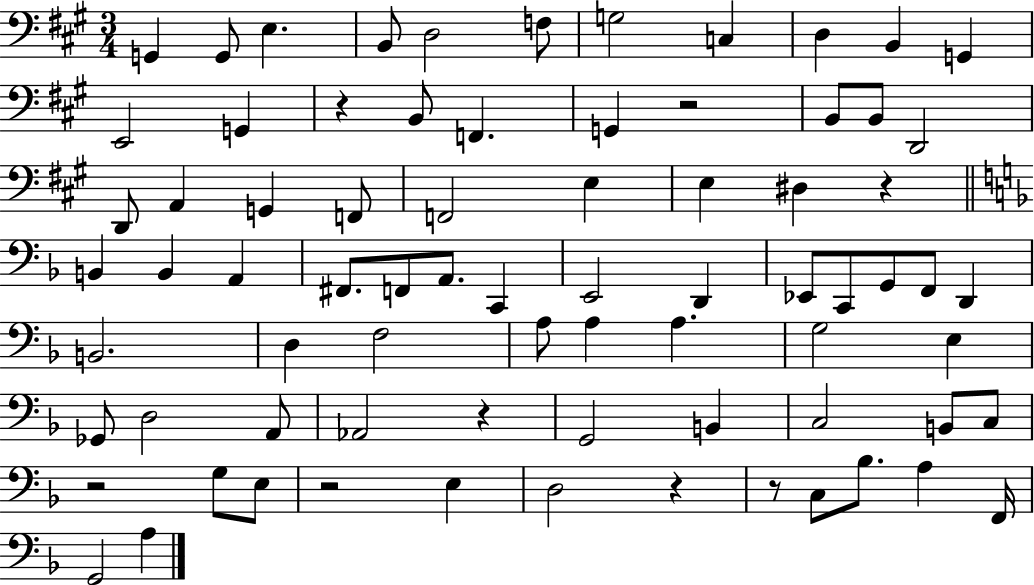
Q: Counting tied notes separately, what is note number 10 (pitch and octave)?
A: B2